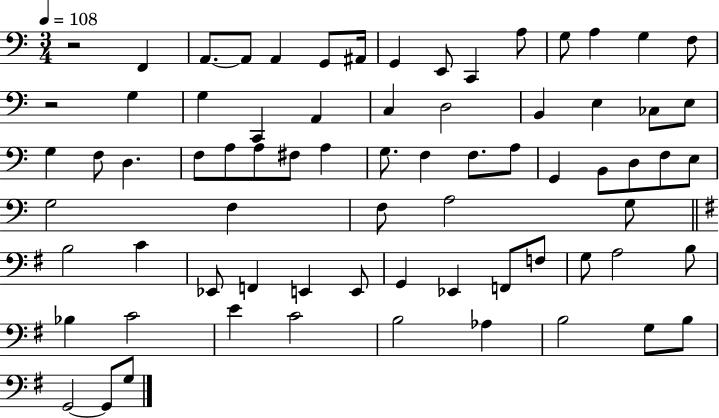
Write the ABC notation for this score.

X:1
T:
M:3/4
L:1/8
Q:1/4=108
K:C clef=bass
z4 F,,2 | A,,3/2- A,, A,,2 G,, ^A,,/2 | G,,2 E,, C,,2 A, | G, A,2 G,2 F, |
z4 G,2 | G,2 C,,2 A,,2 | C,2 D,4 | B,,2 E,2 _C, E, |
G,2 F, D,3 | F, A, A, ^F, A,2 | G,3/2 F,2 F,3/2 A, | G,,2 B,, D, F, E, |
G,4 F,2 | F, A,4 G, ||
K:G clef=bass
B,4 C2 | _E,, =F,,2 =E,,2 =E,, | G,,2 _E,,2 =F,, =F, | G, A,4 B, |
_B,2 C4 | E2 C4 | B,4 _A,2 | B,4 G, B, |
G,,4- G,, G, |]